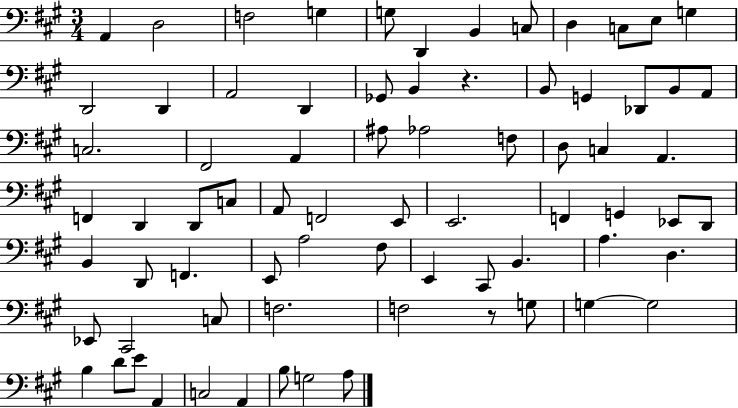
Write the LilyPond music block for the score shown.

{
  \clef bass
  \numericTimeSignature
  \time 3/4
  \key a \major
  a,4 d2 | f2 g4 | g8 d,4 b,4 c8 | d4 c8 e8 g4 | \break d,2 d,4 | a,2 d,4 | ges,8 b,4 r4. | b,8 g,4 des,8 b,8 a,8 | \break c2. | fis,2 a,4 | ais8 aes2 f8 | d8 c4 a,4. | \break f,4 d,4 d,8 c8 | a,8 f,2 e,8 | e,2. | f,4 g,4 ees,8 d,8 | \break b,4 d,8 f,4. | e,8 a2 fis8 | e,4 cis,8 b,4. | a4. d4. | \break ees,8 cis,2 c8 | f2. | f2 r8 g8 | g4~ g2 | \break b4 d'8 e'8 a,4 | c2 a,4 | b8 g2 a8 | \bar "|."
}